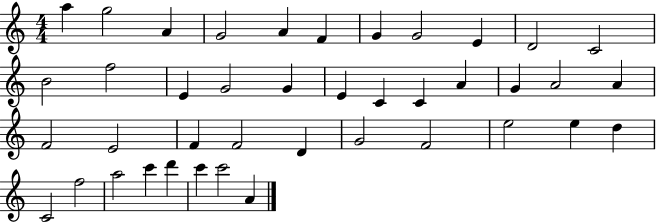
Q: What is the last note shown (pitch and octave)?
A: A4